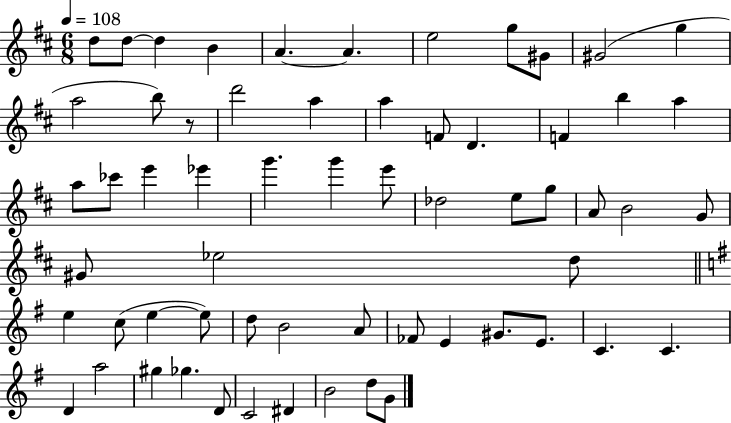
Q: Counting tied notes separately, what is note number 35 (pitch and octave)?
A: G#4